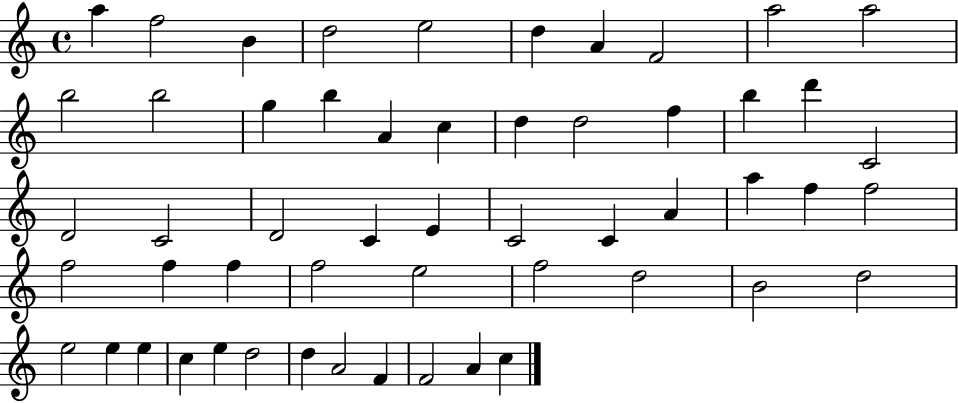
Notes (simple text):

A5/q F5/h B4/q D5/h E5/h D5/q A4/q F4/h A5/h A5/h B5/h B5/h G5/q B5/q A4/q C5/q D5/q D5/h F5/q B5/q D6/q C4/h D4/h C4/h D4/h C4/q E4/q C4/h C4/q A4/q A5/q F5/q F5/h F5/h F5/q F5/q F5/h E5/h F5/h D5/h B4/h D5/h E5/h E5/q E5/q C5/q E5/q D5/h D5/q A4/h F4/q F4/h A4/q C5/q